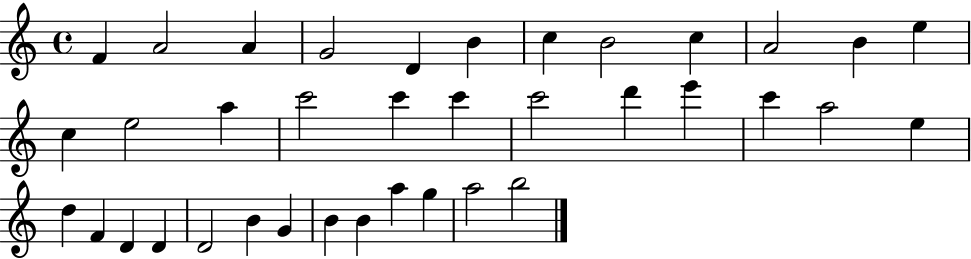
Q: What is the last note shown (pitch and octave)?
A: B5